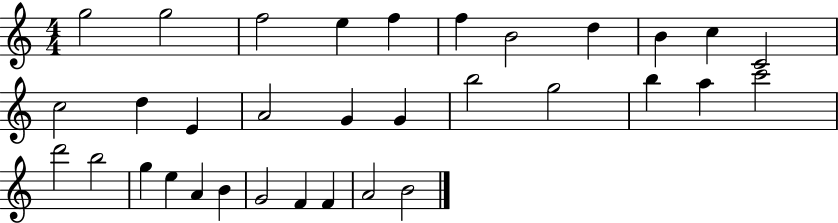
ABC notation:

X:1
T:
M:4/4
L:1/8
K:C
g4 g4 | f4 e2 f2 | f2 B4 d2 | B2 c2 C4 |
c4 d2 E2 | A4 G2 G2 | b4 g4 | b2 a2 c'4 |
d'4 b4 | g2 e2 A2 B2 | G4 F2 F2 | A4 B4 |]